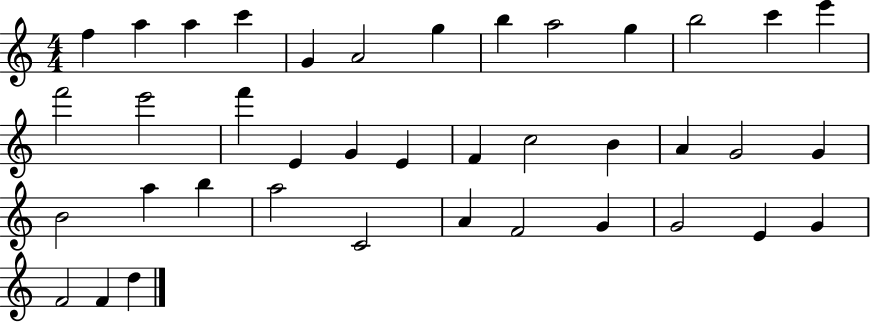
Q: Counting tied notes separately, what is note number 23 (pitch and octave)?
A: A4